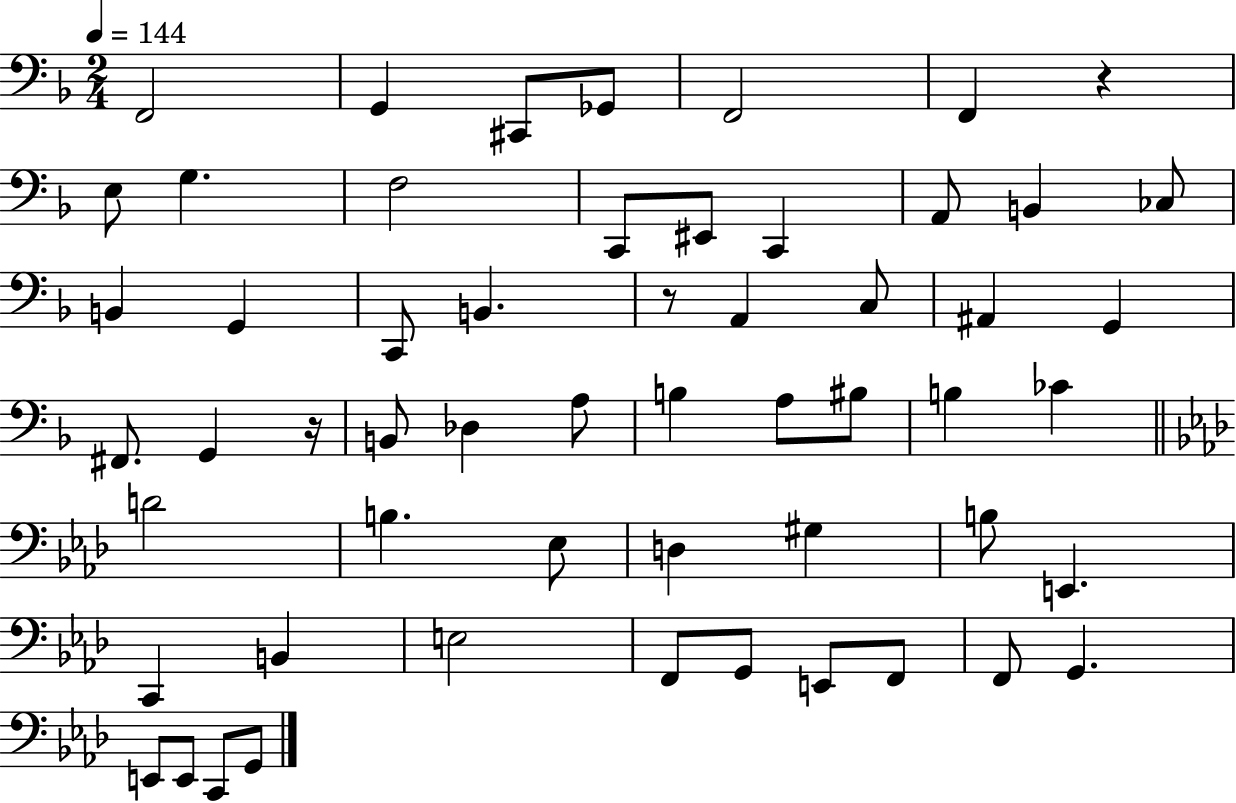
F2/h G2/q C#2/e Gb2/e F2/h F2/q R/q E3/e G3/q. F3/h C2/e E#2/e C2/q A2/e B2/q Cb3/e B2/q G2/q C2/e B2/q. R/e A2/q C3/e A#2/q G2/q F#2/e. G2/q R/s B2/e Db3/q A3/e B3/q A3/e B#3/e B3/q Cb4/q D4/h B3/q. Eb3/e D3/q G#3/q B3/e E2/q. C2/q B2/q E3/h F2/e G2/e E2/e F2/e F2/e G2/q. E2/e E2/e C2/e G2/e